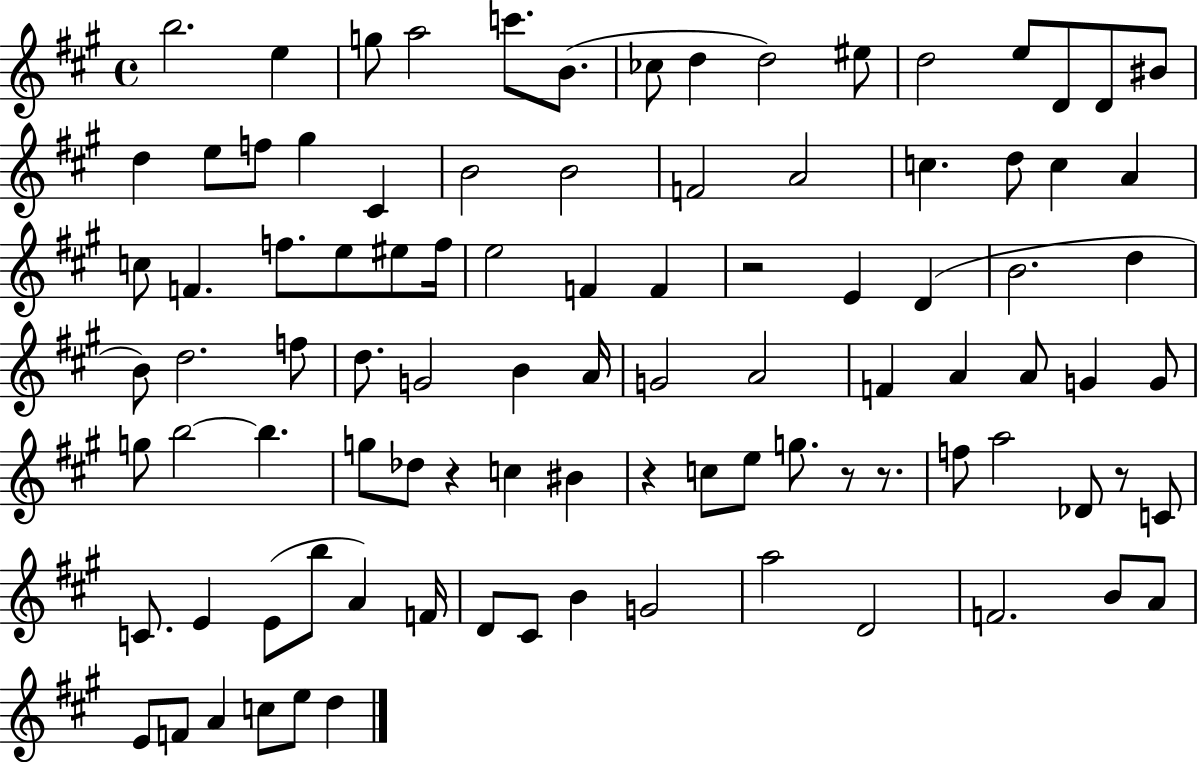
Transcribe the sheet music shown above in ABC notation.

X:1
T:
M:C
L:1/8
K:A
b6 e2 | =g a4 =c'3/2 (B3/2 | _c d2 d4) ^e | d4 e D D ^B |
d2 e =f g2 C2 | B4 B4 | =F4 A4 | =c3 d =c2 A2 |
=c =F3 =f3/2 e ^e =f/2 | e4 =F2 =F2 | z4 E2 (D2 | B6 d2 |
B) d6 =f | d3/2 =G4 B2 A/2 | =G4 A4 | =F2 A2 A =G2 =G |
=g b4- b3 | =g _d z2 =c2 ^B2 | z2 =c e =g3/2 z z3/2 | =f a4 _D z =C |
=C3/2 E2 (E b A2) =F/2 | D C B2 =G4 | a4 D4 | =F6 B A |
E =F A2 =c e d2 |]